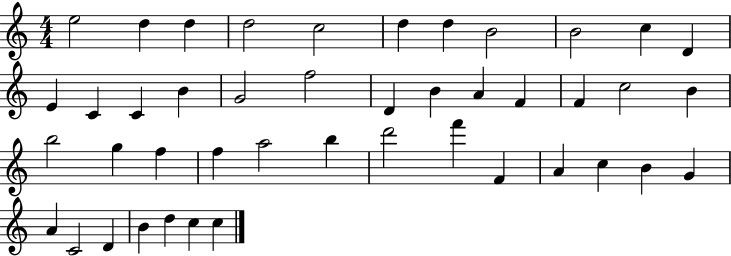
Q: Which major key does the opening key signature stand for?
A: C major